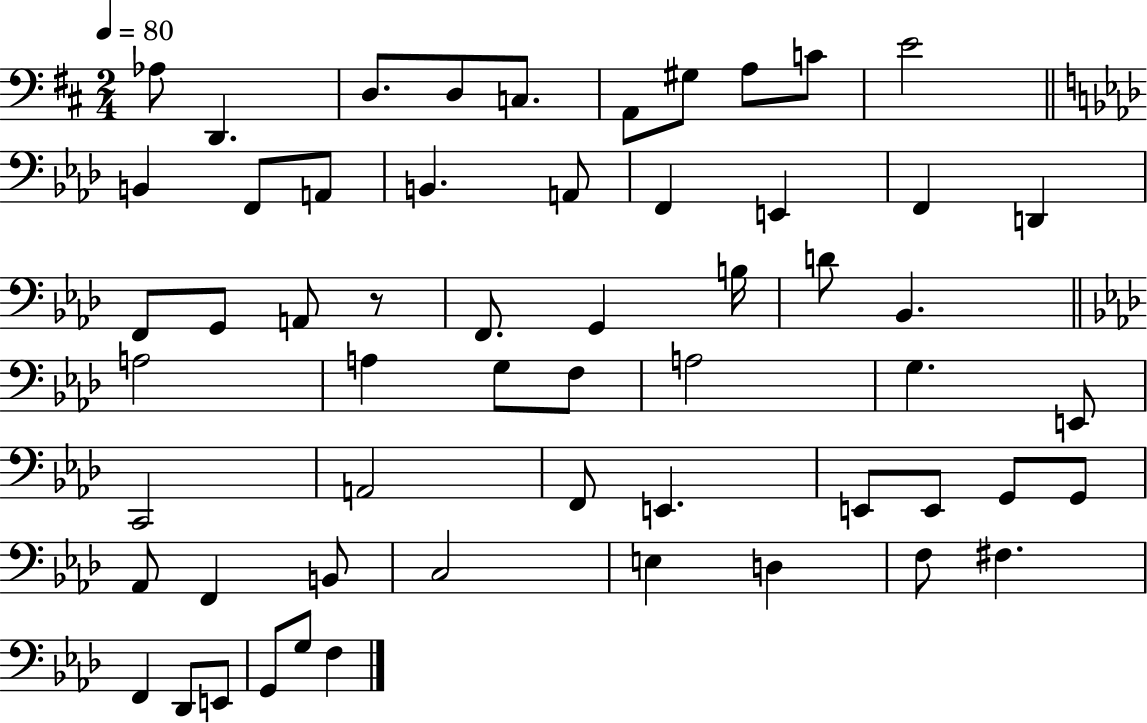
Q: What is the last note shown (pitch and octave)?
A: F3